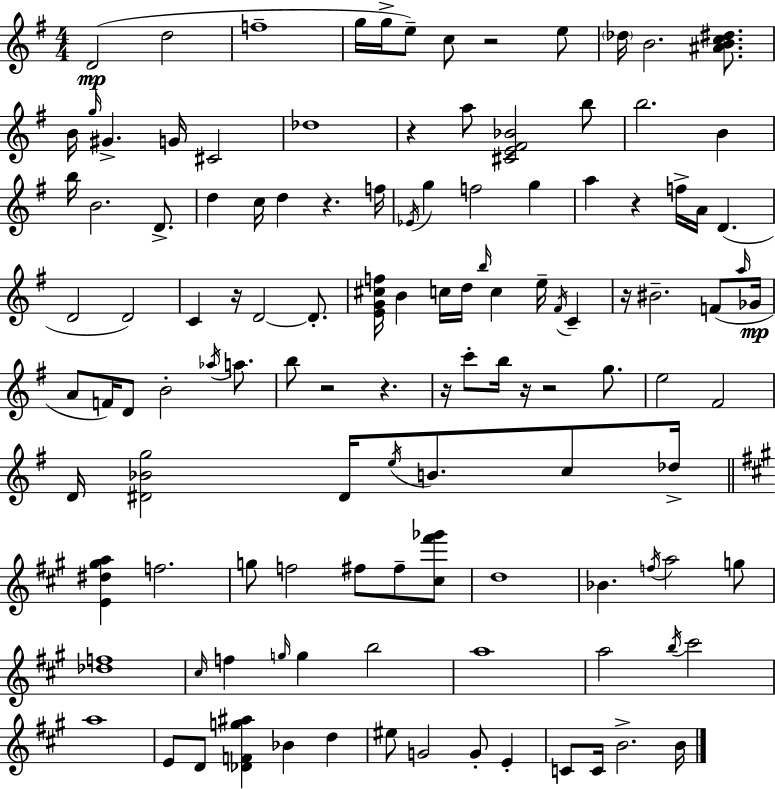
D4/h D5/h F5/w G5/s G5/s E5/e C5/e R/h E5/e Db5/s B4/h. [A#4,B4,C5,D#5]/e. B4/s {G5/s} G#4/q. G4/s C#4/h Db5/w R/q A5/e [C#4,E4,F#4,Bb4]/h B5/e B5/h. B4/q B5/s B4/h. D4/e. D5/q C5/s D5/q R/q. F5/s {Eb4/s} G5/q F5/h G5/q A5/q R/q F5/s A4/s D4/q. D4/h D4/h C4/q R/s D4/h D4/e. [E4,G4,C#5,F5]/s B4/q C5/s D5/s {B5/s} C5/q E5/s {F#4/s} C4/q R/s B#4/h. F4/e {A5/s} Gb4/s A4/e F4/s D4/e B4/h {Ab5/s} A5/e. B5/e R/h R/q. R/s C6/e B5/s R/s R/h G5/e. E5/h F#4/h D4/s [D#4,Bb4,G5]/h D#4/s {E5/s} B4/e. C5/e Db5/s [E4,D#5,G#5,A5]/q F5/h. G5/e F5/h F#5/e F#5/e [C#5,F#6,Gb6]/e D5/w Bb4/q. {F5/s} A5/h G5/e [Db5,F5]/w {C#5/s} F5/q {G5/s} G5/q B5/h A5/w A5/h {B5/s} C#6/h A5/w E4/e D4/e [Db4,F4,G5,A#5]/q Bb4/q D5/q E#5/e G4/h G4/e E4/q C4/e C4/s B4/h. B4/s